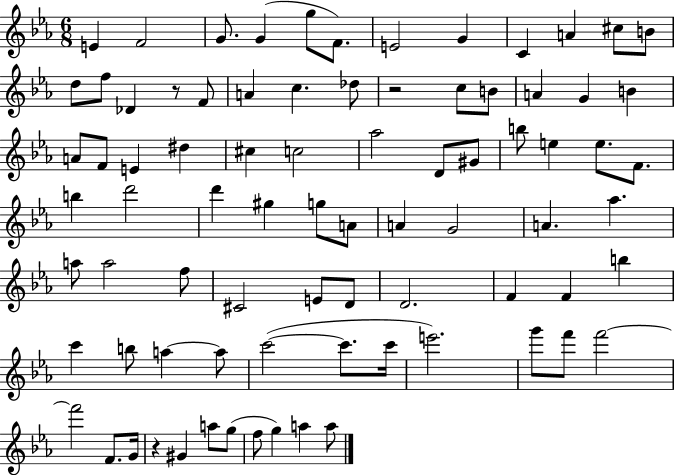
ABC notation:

X:1
T:
M:6/8
L:1/8
K:Eb
=E2 F4 | G3/2 (G2 g F3/2) | =E4 G2 | C2 =A2 ^c =B |
d f _D2 z F | =A2 c3 _d | z4 c =B | =A2 G2 =B2 |
=A F =E2 ^d2 | ^c2 =c4 | a4 D ^G | =b =e2 =e3/2 F3/2 |
=b2 d'4 | d'2 ^g2 =g =A | =A2 G4 | =A3 _a3 |
=a =a4 f | ^C4 =E D | D6 | F2 F2 =b2 |
c'2 =b =a2- =a | (c'4- c'3/2 c'/2 | =e'6) | g' f' f'4- |
f'4 F3/2 G/2 | z2 ^G2 =a (=g | f g2) =a2 =a |]